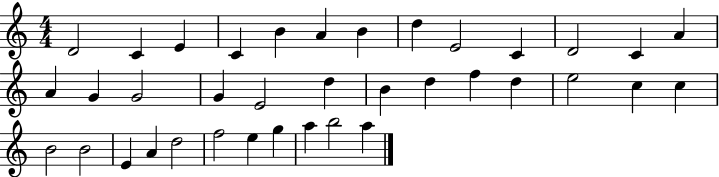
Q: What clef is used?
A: treble